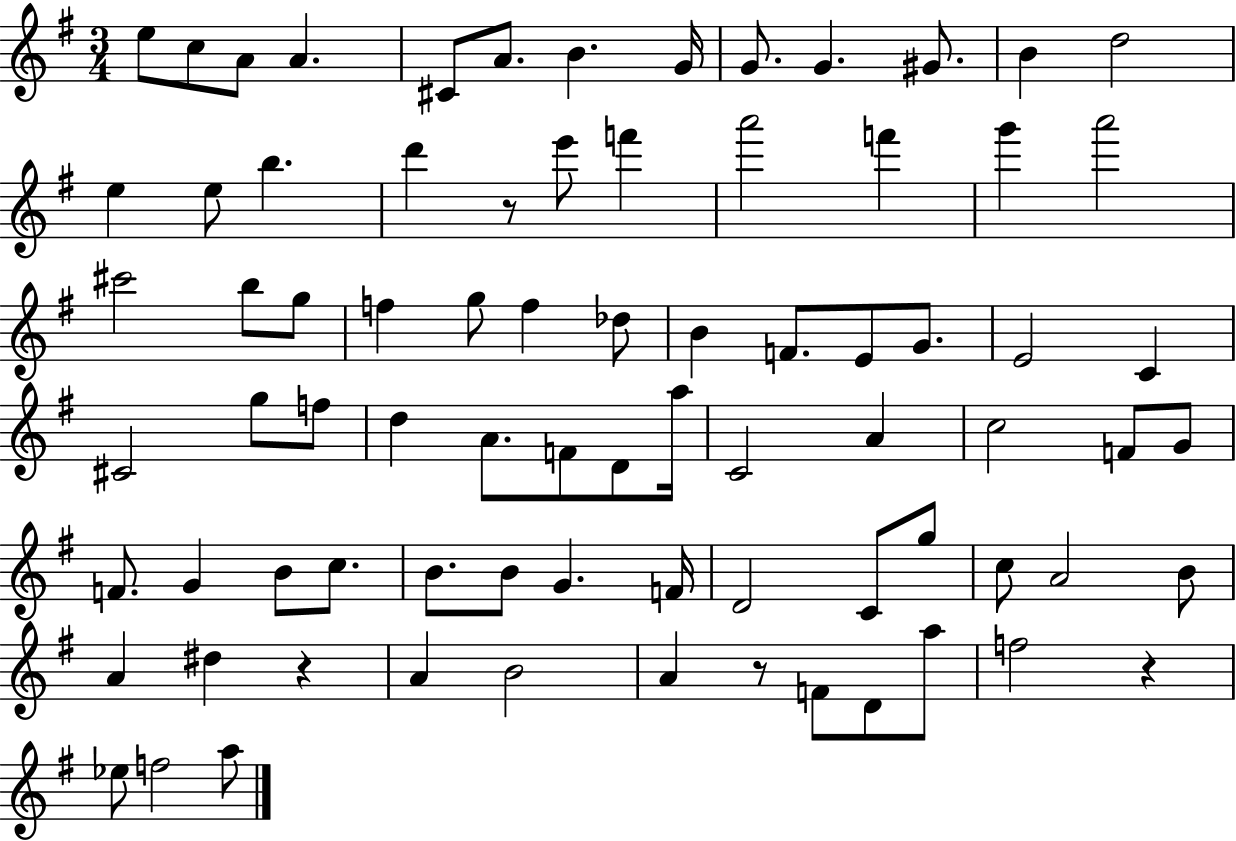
E5/e C5/e A4/e A4/q. C#4/e A4/e. B4/q. G4/s G4/e. G4/q. G#4/e. B4/q D5/h E5/q E5/e B5/q. D6/q R/e E6/e F6/q A6/h F6/q G6/q A6/h C#6/h B5/e G5/e F5/q G5/e F5/q Db5/e B4/q F4/e. E4/e G4/e. E4/h C4/q C#4/h G5/e F5/e D5/q A4/e. F4/e D4/e A5/s C4/h A4/q C5/h F4/e G4/e F4/e. G4/q B4/e C5/e. B4/e. B4/e G4/q. F4/s D4/h C4/e G5/e C5/e A4/h B4/e A4/q D#5/q R/q A4/q B4/h A4/q R/e F4/e D4/e A5/e F5/h R/q Eb5/e F5/h A5/e